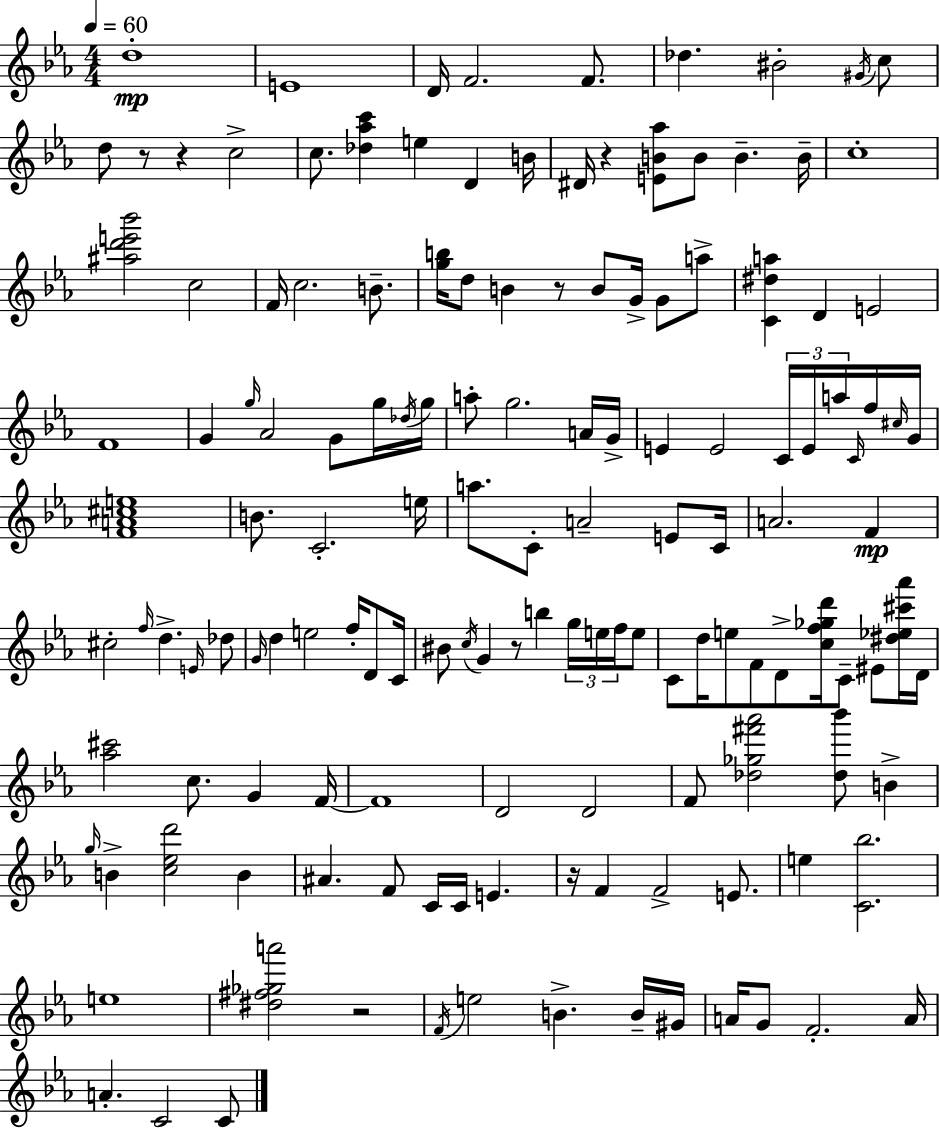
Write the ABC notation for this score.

X:1
T:
M:4/4
L:1/8
Q:1/4=60
K:Eb
!mp!.d8 | =E8 | D/2 F6 F3/2 | _d3 .^B4 {/^G/2} c |
d z z2 !accent!c4 | c3/2 [_dac']2 =e2 =D2 =B/2 | ^D/2 z2 [=E=Ba] =B !tenuto!=B3 !tenuto!=B/2 | .c8 |
[^ad'=e'b']4 c4 | F/2 c6 !tenuto!=B3/2 | [g=b]/2 d =B2 z =B !accent!G/2 G !accent!=a | [C^d=a]2 =D2 =E4 |
F8 | G2 {g/2} A4 G g/2 {/_d/2} g/2 | .=a g6 =A/2 !accent!G/2 | =E2 =E4 (3C/2 =E/2 =a/2 {C/2} f/2 {^c/2} G/2 |
[F=A^c=e]8 | =B3/2 .C6 =e/2 | =a3/2 .C !tenuto!=A4 =E C/2 | =A6 !mp!F2 |
.^c4 {f/2} !accent!d3 {=E/2} _d | {G/2} d2 =e4 .f/2 D C/2 | ^B {/c/2} G2 z =b2 (3g/2 =e/2 f/2 =e | C d/2 =e F !accent!D [cf_gd']/2 !tenuto!C ^E [^d_e^c'a']/2 =D/2 |
[a^c']4 =c3/2 G2 F/2- | F8 | D4 D4 | F [_d_g^f'a']4 [_db'] !accent!=B2 |
{g/2} !accent!=B2 [ced']4 =B2 | ^A3 F C/2 C/2 =E3 | z/2 F2 !accent!F4 =E3/2 | =e2 [Cb]6 |
=e8 | [^d^f_g=a']4 z4 | {/F/2} =e4 !accent!=B3 !tenuto!=B/2 ^G/2 | =A/2 G .F6 =A/2 |
.=A3 C4 C |]